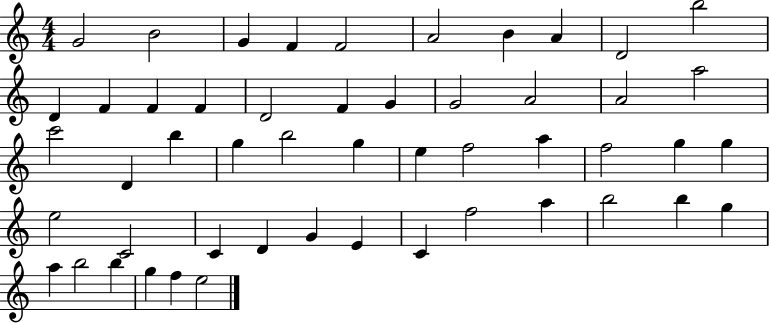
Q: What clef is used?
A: treble